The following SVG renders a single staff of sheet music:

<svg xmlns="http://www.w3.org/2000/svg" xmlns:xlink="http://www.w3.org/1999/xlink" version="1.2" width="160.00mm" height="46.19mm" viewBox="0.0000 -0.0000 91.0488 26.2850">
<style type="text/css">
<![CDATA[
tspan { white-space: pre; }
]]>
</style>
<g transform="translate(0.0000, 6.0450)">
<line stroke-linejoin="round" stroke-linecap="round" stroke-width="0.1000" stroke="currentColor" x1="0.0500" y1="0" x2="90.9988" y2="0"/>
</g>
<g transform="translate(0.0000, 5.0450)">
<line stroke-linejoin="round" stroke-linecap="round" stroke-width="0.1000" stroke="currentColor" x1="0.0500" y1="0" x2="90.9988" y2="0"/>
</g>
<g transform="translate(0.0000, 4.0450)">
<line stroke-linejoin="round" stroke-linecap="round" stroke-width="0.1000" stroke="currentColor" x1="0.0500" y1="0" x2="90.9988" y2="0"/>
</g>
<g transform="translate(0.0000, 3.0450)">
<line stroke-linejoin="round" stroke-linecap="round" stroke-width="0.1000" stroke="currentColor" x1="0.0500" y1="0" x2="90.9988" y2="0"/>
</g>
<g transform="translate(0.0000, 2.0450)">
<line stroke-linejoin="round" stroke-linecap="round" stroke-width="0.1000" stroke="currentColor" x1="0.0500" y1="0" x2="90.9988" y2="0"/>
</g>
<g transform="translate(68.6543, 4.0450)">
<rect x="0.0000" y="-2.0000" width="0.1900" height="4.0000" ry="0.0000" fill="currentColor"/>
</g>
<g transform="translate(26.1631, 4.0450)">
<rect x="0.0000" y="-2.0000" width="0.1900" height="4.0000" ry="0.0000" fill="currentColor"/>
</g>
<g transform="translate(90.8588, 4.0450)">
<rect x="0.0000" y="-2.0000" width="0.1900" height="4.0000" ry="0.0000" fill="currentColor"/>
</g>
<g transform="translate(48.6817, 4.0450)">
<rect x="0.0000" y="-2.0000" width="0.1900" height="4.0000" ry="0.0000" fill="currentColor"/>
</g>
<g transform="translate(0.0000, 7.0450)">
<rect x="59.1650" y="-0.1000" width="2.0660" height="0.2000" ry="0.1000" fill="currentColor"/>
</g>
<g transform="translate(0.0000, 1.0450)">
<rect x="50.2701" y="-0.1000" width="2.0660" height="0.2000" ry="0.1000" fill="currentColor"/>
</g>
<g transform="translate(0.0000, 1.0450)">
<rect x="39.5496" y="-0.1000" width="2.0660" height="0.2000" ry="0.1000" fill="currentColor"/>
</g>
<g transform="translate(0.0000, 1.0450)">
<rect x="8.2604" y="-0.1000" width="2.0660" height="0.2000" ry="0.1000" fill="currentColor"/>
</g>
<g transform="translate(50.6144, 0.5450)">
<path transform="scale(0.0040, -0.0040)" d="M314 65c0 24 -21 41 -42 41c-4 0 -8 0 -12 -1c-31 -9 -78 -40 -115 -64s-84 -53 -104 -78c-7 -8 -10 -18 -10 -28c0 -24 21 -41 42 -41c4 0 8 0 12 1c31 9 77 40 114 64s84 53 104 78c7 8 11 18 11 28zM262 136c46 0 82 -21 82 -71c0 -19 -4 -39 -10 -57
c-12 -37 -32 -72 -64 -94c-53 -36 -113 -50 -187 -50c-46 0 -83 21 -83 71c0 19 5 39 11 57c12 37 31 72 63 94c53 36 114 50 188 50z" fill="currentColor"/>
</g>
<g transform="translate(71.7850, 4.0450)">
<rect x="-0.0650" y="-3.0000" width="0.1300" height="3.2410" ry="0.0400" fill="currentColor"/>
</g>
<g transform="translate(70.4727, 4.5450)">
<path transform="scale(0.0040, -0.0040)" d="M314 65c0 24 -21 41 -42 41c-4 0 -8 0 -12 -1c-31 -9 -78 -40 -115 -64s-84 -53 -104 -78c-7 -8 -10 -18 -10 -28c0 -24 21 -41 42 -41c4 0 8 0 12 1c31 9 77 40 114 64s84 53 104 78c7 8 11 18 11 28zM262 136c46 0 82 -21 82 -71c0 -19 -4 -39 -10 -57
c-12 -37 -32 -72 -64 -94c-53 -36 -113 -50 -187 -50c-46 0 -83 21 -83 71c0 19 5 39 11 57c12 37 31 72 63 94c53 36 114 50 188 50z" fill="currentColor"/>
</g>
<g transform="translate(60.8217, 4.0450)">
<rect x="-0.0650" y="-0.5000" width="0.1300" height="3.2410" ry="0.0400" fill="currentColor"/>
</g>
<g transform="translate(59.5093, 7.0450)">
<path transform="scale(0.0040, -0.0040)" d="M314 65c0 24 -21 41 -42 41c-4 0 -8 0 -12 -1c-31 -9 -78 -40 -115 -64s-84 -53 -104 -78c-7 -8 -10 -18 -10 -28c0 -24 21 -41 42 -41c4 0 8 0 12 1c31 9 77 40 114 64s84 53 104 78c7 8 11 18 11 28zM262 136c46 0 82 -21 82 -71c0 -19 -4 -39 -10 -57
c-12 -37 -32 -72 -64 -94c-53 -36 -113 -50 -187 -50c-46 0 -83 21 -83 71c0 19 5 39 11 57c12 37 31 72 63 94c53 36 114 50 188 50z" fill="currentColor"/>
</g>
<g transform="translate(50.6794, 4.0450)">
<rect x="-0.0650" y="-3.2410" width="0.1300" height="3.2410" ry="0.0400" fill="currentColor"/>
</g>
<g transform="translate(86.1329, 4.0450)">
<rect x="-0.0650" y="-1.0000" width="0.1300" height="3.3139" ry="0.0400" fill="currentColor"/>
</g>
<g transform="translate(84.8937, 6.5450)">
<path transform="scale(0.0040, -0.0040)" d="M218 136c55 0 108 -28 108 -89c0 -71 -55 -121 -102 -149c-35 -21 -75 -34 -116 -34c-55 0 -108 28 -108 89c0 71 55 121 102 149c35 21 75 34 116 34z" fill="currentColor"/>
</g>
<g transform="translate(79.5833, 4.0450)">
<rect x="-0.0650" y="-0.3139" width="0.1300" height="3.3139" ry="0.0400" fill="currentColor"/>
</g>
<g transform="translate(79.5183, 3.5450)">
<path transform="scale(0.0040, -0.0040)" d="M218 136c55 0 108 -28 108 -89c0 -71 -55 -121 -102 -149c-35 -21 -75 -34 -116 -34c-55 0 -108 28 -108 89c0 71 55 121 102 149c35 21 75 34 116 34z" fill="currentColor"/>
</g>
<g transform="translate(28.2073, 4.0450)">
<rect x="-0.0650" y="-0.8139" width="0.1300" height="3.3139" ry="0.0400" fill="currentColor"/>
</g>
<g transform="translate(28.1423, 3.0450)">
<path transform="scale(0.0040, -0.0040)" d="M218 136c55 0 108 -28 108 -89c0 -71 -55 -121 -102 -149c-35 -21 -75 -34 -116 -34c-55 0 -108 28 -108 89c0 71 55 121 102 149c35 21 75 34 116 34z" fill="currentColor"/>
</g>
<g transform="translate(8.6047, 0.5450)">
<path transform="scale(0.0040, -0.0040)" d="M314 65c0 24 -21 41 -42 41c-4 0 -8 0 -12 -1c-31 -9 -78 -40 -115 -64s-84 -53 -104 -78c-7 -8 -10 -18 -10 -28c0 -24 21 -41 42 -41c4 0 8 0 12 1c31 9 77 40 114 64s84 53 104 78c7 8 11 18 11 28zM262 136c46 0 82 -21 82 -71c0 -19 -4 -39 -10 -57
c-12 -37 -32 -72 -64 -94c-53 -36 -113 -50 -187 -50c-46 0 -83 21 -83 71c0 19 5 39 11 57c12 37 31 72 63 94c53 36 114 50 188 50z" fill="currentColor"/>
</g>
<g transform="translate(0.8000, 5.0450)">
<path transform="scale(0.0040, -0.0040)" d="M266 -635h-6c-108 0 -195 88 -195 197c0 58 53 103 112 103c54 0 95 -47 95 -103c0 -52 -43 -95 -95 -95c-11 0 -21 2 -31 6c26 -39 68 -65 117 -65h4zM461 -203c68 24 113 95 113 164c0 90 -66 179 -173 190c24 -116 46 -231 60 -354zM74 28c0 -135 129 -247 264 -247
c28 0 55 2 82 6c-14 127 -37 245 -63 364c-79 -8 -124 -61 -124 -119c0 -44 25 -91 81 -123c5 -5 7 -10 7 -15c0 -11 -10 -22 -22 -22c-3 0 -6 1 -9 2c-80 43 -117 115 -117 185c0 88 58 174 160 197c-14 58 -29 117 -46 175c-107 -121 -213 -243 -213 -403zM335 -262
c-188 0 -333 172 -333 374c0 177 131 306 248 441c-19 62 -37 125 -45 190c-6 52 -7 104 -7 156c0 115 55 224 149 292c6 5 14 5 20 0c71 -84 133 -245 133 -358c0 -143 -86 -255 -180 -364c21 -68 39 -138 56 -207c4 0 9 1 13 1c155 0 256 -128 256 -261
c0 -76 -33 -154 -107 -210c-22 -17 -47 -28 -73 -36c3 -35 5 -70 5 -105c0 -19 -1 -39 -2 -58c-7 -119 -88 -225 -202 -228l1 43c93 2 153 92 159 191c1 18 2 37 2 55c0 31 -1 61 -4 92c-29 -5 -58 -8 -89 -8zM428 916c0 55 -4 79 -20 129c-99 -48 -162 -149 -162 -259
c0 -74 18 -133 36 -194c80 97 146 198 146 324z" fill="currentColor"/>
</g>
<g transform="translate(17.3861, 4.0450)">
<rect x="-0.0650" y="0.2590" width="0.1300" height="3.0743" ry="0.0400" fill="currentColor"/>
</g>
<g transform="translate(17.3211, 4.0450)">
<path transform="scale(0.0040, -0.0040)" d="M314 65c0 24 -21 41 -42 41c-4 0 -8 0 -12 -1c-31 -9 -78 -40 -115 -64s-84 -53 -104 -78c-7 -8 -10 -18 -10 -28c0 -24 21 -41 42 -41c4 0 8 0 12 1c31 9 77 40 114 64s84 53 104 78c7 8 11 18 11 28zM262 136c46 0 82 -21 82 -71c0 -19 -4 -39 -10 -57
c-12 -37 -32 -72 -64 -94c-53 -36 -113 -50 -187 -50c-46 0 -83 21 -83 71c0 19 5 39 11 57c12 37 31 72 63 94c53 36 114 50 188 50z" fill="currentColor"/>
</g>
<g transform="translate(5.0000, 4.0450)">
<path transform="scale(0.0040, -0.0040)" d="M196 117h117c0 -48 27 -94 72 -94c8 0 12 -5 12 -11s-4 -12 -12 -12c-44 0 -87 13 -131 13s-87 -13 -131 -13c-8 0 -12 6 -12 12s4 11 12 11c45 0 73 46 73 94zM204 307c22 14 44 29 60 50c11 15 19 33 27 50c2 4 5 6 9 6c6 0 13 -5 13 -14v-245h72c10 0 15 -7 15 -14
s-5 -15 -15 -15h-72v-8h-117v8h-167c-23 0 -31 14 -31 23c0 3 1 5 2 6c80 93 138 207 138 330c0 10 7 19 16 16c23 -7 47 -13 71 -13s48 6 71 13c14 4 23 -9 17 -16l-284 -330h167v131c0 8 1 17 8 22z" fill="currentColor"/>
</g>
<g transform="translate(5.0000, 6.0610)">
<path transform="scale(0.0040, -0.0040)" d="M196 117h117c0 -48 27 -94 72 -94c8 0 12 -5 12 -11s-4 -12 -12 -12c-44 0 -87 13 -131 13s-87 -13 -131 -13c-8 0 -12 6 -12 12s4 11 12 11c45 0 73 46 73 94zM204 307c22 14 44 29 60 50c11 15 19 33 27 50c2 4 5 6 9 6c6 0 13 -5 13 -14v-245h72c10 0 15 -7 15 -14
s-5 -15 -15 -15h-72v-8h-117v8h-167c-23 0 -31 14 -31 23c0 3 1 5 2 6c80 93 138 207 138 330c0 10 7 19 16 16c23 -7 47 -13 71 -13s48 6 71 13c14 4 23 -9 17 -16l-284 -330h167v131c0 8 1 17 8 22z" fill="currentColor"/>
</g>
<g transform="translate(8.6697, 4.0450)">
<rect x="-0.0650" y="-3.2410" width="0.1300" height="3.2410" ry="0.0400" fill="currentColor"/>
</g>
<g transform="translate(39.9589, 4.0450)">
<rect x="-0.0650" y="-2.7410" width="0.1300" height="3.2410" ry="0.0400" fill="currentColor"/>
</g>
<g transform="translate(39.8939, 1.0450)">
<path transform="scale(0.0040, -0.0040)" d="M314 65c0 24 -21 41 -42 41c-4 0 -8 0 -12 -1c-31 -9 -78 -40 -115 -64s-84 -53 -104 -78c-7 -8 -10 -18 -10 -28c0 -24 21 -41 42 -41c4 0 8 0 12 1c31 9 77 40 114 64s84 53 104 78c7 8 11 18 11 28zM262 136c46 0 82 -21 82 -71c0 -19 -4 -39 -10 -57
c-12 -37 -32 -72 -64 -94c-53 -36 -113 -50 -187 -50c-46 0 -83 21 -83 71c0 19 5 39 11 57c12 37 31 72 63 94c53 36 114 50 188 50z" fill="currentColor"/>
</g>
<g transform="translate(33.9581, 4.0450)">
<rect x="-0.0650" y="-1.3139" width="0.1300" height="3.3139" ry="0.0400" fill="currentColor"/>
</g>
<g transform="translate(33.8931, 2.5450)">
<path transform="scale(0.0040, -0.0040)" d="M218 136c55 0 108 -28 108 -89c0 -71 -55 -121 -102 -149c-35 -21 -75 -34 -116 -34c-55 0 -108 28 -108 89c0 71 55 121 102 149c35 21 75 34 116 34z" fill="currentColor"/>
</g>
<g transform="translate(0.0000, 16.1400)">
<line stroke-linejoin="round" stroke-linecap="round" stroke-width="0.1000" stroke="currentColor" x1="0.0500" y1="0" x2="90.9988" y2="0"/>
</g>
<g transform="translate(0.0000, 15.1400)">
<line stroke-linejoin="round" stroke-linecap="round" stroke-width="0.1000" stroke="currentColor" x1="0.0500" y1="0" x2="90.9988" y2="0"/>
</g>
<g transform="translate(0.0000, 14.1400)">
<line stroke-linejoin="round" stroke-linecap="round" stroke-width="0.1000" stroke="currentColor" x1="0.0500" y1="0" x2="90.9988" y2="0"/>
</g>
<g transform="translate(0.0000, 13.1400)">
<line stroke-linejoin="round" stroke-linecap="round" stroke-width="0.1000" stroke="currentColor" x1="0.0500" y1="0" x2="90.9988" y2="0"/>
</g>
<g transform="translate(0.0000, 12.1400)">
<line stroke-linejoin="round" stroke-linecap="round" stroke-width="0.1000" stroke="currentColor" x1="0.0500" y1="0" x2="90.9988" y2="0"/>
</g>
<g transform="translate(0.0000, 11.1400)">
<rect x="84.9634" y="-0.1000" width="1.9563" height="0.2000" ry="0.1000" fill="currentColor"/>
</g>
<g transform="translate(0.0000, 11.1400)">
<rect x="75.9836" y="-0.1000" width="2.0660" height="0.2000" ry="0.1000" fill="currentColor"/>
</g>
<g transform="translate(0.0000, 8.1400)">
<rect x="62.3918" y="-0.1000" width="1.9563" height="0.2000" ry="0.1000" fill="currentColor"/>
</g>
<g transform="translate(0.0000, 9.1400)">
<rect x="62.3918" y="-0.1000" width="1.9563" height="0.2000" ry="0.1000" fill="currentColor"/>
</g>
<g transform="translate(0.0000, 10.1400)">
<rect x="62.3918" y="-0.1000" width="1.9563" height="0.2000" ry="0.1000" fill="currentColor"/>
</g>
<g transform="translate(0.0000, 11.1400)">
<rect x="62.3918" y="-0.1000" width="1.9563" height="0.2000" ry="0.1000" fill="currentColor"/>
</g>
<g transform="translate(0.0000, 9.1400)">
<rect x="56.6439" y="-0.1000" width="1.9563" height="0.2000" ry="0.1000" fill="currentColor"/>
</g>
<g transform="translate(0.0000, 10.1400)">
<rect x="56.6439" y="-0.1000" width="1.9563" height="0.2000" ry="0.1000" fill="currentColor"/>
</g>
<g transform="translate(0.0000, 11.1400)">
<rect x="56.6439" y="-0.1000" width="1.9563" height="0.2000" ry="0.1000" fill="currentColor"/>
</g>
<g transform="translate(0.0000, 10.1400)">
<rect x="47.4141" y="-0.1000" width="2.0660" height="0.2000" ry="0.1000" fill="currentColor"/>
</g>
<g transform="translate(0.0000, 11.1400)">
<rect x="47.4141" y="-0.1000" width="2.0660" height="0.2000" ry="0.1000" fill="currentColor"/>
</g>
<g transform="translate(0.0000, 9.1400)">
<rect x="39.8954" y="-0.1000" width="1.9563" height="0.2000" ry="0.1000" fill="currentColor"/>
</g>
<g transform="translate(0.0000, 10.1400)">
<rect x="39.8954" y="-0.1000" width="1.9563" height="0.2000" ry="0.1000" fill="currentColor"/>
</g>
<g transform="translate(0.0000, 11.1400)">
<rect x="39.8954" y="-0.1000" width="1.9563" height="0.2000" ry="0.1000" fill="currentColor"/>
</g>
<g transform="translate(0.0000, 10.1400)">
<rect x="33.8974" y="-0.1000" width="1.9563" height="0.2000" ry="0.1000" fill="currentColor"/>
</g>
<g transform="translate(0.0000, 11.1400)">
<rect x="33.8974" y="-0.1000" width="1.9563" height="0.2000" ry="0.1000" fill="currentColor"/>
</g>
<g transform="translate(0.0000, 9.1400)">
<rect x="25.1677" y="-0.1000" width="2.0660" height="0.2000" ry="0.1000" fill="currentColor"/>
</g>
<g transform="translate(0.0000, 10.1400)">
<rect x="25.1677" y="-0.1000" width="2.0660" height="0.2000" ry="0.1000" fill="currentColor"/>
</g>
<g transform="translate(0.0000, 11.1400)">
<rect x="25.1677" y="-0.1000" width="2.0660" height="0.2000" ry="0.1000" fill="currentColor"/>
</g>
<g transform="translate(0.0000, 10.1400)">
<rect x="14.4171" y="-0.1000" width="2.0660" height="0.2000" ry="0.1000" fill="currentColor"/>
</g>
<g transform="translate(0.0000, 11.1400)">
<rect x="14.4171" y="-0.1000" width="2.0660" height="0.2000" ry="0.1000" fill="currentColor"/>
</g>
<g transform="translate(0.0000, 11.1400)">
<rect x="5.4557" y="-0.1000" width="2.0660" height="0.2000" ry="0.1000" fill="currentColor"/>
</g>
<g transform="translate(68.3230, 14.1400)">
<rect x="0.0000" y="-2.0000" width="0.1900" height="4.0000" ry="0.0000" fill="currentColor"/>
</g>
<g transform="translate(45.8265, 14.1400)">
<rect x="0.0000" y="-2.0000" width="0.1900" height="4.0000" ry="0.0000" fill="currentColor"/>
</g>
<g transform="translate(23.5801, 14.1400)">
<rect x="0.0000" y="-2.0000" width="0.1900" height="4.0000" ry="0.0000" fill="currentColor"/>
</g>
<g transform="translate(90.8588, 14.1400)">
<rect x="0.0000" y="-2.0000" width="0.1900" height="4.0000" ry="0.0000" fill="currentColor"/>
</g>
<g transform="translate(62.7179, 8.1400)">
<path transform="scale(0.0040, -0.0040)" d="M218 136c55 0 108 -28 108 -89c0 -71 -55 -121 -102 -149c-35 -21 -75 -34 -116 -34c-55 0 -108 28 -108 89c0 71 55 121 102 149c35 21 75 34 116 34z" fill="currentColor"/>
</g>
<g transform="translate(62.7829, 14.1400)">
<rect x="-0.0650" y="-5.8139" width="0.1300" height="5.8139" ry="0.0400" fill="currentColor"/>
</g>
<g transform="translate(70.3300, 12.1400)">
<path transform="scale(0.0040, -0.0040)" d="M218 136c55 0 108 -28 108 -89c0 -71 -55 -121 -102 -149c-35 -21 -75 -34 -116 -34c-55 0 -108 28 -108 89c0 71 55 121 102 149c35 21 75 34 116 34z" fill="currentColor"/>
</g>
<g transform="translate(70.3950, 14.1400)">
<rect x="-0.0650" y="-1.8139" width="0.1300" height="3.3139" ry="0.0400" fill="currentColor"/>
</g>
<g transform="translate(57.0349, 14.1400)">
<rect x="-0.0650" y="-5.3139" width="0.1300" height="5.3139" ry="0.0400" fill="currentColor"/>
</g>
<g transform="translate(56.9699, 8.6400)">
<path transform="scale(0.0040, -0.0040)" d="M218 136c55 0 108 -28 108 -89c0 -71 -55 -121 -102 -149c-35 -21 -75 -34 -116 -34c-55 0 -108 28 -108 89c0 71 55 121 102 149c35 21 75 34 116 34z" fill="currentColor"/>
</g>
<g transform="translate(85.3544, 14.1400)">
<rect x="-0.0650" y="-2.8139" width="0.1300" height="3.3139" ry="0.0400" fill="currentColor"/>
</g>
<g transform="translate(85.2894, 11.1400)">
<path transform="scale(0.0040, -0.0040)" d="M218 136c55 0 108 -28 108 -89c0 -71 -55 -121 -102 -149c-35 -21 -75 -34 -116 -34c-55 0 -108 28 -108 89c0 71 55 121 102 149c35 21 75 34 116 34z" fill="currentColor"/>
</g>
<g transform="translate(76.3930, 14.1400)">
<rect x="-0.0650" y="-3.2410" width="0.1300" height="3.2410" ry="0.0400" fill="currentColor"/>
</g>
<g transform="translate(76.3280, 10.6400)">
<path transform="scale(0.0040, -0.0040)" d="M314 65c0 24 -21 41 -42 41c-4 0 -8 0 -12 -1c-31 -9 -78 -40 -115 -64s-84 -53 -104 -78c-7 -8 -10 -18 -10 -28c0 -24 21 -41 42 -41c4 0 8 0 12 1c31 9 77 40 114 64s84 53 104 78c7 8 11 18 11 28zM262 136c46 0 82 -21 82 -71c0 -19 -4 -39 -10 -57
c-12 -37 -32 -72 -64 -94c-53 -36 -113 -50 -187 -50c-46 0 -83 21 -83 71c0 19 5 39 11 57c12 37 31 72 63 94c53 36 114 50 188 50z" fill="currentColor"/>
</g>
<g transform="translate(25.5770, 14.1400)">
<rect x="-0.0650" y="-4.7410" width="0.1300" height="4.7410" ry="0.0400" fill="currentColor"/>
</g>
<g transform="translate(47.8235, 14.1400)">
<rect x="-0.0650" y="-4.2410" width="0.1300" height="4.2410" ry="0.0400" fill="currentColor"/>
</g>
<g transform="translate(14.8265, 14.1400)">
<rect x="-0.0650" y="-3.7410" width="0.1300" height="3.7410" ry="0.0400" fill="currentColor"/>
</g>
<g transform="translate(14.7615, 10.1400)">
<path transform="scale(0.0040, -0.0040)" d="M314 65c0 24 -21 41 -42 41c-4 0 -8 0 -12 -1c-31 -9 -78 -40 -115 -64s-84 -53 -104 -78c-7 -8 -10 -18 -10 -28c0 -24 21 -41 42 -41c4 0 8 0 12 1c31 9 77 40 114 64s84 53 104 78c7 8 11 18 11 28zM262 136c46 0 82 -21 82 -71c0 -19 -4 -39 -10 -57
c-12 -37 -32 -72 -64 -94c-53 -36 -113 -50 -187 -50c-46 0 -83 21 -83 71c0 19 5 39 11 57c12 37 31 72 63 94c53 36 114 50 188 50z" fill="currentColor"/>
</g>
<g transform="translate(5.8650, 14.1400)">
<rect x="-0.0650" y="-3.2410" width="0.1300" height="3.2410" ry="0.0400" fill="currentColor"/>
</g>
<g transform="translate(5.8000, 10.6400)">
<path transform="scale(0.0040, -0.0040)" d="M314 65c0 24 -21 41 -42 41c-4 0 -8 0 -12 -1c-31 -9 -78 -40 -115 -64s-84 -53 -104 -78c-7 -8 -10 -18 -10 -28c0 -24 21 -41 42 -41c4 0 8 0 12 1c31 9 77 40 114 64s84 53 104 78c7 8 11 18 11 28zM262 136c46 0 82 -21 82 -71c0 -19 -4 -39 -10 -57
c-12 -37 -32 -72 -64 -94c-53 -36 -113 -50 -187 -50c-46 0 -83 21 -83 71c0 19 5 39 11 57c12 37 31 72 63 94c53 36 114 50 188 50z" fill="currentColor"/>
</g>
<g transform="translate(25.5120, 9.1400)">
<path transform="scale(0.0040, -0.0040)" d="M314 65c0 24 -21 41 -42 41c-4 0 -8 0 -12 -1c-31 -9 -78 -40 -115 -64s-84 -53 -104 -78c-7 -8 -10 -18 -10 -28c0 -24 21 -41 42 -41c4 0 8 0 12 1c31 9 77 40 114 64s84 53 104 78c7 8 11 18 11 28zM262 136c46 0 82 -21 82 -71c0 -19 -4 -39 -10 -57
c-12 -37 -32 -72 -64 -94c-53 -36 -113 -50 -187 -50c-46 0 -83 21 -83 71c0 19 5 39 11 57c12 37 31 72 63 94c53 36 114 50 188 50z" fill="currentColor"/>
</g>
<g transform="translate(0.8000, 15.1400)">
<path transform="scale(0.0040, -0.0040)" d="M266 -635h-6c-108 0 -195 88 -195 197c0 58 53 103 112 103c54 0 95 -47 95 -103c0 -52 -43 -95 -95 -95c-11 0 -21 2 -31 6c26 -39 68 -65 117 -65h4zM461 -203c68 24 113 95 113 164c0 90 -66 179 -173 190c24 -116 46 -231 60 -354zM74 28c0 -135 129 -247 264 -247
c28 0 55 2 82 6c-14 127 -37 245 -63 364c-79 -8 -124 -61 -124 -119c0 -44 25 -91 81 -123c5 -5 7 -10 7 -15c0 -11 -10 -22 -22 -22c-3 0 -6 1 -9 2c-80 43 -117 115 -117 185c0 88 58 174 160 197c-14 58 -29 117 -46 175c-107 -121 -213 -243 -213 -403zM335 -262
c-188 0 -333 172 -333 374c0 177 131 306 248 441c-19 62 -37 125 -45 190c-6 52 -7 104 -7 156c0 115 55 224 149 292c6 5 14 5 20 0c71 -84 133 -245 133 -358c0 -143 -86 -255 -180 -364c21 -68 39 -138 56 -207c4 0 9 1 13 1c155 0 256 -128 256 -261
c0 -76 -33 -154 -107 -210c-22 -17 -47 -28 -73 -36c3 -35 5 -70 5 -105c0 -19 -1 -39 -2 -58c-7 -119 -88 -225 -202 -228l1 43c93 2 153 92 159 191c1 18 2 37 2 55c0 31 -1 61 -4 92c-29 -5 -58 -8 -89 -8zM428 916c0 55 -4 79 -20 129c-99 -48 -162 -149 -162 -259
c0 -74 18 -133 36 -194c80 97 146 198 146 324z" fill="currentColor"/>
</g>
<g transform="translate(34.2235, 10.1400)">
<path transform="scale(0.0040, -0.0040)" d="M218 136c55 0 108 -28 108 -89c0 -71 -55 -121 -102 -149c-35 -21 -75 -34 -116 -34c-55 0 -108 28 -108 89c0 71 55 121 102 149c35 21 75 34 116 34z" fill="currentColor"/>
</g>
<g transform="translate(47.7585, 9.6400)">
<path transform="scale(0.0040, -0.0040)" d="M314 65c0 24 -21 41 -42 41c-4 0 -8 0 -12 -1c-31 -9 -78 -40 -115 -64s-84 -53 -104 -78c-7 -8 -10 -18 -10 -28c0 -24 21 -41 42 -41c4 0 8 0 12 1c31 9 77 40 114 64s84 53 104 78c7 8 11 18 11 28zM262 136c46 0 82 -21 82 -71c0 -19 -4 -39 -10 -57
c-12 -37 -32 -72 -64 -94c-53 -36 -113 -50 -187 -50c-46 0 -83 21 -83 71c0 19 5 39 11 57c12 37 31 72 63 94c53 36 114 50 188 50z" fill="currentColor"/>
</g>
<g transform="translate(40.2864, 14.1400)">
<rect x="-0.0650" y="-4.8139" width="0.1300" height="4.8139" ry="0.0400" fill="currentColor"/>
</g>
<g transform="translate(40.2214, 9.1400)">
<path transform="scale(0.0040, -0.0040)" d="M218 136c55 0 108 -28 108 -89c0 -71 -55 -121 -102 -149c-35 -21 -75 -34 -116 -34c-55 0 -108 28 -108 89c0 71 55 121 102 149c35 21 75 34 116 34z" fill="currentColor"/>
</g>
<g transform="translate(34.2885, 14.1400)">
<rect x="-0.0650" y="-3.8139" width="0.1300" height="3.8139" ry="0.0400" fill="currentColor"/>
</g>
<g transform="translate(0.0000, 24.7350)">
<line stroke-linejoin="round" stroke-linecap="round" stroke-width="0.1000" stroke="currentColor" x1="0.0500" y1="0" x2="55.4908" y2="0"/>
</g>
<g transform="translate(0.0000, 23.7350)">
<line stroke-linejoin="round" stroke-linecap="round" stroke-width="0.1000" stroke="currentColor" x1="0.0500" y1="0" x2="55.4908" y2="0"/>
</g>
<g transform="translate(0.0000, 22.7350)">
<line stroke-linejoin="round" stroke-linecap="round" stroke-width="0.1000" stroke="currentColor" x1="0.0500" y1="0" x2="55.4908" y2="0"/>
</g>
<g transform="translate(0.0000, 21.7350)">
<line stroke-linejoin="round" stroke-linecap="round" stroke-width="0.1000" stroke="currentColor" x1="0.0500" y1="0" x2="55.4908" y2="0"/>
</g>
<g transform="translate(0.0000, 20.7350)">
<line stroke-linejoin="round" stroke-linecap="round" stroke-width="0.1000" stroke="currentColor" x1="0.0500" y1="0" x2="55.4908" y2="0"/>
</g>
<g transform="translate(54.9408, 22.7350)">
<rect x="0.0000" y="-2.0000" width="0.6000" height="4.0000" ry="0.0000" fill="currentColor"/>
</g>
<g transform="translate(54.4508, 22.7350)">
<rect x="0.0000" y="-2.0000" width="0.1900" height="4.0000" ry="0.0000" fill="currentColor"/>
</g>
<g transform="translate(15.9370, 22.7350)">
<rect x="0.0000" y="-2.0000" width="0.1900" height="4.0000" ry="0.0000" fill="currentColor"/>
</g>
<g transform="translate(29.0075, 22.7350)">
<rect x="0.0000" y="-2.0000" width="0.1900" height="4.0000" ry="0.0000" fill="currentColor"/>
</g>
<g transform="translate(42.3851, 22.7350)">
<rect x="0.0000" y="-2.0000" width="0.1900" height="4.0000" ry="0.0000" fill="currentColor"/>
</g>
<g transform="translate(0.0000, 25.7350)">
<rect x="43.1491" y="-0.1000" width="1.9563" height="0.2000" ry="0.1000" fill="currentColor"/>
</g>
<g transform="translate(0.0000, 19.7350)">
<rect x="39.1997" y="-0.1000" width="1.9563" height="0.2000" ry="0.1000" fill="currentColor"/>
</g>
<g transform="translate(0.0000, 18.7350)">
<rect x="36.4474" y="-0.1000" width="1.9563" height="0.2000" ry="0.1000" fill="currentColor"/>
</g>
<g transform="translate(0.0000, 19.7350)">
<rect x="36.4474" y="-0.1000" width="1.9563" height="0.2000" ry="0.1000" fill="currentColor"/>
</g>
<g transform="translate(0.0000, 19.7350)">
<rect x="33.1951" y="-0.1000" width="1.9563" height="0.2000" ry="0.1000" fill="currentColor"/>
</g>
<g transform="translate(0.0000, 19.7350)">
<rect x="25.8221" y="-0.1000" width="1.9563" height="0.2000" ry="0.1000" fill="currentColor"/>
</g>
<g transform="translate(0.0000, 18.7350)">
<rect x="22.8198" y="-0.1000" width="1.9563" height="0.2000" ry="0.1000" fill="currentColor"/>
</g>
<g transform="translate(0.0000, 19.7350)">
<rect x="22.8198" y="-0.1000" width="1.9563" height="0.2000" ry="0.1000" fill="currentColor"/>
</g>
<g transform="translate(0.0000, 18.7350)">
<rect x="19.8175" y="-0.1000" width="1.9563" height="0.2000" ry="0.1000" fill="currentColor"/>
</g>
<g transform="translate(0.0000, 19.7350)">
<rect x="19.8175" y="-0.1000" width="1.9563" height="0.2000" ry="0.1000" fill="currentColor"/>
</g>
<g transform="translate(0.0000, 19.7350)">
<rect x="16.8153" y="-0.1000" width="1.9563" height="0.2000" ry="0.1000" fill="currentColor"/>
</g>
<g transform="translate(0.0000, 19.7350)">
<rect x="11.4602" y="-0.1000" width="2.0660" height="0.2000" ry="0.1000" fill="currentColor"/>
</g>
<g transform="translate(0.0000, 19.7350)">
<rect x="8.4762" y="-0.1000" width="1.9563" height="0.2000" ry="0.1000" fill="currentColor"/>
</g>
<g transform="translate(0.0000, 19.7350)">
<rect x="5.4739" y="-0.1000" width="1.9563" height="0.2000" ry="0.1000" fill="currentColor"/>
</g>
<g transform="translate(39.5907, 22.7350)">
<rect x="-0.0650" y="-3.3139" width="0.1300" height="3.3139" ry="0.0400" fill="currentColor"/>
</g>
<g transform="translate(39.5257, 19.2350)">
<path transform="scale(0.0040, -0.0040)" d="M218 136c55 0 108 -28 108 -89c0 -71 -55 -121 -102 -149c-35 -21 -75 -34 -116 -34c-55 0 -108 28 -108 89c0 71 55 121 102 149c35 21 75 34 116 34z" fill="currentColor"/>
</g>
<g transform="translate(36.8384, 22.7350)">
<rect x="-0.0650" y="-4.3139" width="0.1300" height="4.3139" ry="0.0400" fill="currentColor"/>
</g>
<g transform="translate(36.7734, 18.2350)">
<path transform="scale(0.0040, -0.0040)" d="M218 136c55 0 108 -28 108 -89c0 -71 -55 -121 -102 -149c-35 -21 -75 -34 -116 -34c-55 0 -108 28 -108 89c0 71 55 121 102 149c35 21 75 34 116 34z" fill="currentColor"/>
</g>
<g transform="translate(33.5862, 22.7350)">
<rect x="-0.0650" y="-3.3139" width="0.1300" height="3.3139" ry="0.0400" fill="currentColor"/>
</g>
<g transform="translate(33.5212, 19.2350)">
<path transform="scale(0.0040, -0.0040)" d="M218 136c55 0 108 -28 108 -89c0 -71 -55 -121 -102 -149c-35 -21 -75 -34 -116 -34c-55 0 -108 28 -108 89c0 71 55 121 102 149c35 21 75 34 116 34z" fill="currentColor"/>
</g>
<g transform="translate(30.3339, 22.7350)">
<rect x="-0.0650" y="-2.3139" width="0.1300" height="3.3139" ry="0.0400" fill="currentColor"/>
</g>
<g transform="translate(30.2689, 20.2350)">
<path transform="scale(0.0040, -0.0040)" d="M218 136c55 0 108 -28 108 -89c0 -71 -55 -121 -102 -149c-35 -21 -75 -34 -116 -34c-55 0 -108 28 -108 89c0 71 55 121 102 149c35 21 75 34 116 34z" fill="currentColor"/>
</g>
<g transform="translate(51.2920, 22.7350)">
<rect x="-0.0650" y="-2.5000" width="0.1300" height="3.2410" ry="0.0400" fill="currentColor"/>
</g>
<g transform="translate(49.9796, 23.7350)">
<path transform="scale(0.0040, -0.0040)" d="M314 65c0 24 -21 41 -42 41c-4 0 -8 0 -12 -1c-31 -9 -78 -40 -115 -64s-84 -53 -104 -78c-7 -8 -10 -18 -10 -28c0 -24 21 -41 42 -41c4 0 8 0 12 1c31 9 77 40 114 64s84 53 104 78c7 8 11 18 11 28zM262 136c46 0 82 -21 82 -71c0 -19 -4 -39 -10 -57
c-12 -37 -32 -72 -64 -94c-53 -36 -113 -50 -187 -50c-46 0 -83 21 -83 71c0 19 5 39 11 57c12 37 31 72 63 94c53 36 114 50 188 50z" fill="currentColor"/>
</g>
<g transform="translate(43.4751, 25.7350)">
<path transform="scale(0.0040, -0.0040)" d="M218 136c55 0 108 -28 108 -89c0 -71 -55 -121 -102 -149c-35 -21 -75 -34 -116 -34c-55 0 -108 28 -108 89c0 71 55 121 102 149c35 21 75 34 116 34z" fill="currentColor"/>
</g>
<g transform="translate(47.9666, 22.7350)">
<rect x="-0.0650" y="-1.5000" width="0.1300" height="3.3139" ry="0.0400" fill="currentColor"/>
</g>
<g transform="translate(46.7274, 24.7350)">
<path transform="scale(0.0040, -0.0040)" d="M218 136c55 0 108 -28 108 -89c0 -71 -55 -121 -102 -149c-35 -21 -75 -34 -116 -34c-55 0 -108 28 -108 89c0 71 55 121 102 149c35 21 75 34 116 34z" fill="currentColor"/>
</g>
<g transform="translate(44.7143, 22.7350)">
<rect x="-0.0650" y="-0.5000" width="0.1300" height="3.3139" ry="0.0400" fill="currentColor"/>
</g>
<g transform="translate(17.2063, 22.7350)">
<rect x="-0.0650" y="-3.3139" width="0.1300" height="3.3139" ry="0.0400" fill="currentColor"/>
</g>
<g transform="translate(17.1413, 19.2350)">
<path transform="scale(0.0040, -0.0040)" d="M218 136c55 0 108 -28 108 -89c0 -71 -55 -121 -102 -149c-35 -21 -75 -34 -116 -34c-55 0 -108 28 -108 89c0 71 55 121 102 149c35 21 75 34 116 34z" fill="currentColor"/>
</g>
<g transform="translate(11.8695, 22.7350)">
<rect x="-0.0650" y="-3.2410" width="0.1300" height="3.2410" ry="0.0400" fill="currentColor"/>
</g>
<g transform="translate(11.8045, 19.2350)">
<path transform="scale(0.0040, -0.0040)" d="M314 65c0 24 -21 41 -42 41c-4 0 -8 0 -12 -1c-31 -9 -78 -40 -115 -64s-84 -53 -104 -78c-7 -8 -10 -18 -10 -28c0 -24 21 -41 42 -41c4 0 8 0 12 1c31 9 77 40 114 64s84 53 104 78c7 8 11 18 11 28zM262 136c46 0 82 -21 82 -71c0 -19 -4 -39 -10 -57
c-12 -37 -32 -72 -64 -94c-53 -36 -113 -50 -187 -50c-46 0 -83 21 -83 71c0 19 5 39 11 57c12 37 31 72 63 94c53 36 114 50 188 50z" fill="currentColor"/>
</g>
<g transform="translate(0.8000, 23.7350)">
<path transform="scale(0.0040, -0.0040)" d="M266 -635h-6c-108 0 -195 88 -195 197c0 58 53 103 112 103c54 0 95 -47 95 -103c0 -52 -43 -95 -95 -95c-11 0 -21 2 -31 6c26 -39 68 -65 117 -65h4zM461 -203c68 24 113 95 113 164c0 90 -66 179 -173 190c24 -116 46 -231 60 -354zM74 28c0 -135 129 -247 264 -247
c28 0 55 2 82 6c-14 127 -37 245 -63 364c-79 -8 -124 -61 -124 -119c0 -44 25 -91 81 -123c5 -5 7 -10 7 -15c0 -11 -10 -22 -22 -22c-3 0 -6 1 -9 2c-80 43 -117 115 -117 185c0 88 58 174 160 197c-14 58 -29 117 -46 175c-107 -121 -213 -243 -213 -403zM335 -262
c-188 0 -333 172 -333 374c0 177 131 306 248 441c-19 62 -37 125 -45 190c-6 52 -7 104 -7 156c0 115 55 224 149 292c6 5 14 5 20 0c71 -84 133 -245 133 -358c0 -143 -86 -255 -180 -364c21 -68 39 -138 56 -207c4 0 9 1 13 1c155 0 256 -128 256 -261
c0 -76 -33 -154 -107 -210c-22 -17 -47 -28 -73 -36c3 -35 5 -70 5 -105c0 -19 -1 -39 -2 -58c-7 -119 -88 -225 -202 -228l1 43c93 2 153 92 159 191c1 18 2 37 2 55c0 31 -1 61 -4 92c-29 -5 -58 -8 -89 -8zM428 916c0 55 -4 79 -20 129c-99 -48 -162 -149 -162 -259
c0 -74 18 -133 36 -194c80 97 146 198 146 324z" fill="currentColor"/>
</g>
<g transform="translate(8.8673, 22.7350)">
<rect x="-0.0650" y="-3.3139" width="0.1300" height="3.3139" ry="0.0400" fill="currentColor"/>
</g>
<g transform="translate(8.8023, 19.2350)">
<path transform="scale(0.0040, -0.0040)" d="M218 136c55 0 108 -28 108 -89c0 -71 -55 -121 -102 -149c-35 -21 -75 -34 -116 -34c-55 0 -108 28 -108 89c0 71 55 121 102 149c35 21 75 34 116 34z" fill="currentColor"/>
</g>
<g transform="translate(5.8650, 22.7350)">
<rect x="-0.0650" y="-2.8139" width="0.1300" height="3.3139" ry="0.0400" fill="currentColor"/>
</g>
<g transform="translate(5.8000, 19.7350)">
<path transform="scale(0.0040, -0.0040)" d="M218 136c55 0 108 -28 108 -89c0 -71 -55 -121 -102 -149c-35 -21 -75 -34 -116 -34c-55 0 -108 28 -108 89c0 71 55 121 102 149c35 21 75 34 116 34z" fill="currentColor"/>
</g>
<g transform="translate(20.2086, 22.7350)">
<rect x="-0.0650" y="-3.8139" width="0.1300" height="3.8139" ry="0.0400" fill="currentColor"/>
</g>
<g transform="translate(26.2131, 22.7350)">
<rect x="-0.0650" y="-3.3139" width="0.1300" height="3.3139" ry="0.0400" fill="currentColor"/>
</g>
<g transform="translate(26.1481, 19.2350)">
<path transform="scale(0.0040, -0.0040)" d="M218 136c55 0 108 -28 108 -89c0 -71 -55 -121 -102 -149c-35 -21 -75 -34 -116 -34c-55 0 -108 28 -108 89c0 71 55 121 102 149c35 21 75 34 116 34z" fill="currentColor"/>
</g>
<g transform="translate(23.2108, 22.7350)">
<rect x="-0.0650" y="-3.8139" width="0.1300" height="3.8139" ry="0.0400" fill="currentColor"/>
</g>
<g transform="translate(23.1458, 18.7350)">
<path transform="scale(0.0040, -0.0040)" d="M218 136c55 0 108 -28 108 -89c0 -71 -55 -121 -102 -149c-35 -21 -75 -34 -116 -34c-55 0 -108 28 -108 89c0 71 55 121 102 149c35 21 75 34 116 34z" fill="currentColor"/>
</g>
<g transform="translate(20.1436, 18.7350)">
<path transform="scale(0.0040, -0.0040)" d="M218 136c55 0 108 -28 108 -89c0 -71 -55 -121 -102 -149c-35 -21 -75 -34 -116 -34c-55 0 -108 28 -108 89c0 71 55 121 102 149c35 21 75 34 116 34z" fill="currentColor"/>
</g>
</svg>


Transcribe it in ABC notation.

X:1
T:
M:4/4
L:1/8
K:C
b4 B4 | d2 e2 a4 | b4 C4 | A4 c2 D2 |
b4 c'4 | e'4 c'2 e'2 | d'4 f'2 g'2 | f2 b4 a2 |
a2 b2 b4 | b2 c'2 c'2 b2 | g2 b2 d'2 b2 | C2 E2 G4 |]